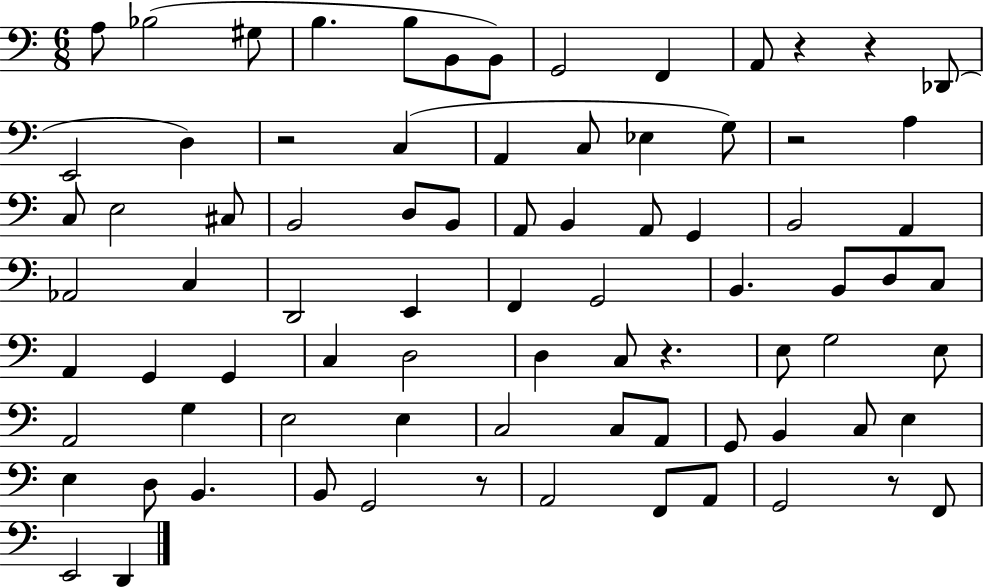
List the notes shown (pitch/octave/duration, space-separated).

A3/e Bb3/h G#3/e B3/q. B3/e B2/e B2/e G2/h F2/q A2/e R/q R/q Db2/e E2/h D3/q R/h C3/q A2/q C3/e Eb3/q G3/e R/h A3/q C3/e E3/h C#3/e B2/h D3/e B2/e A2/e B2/q A2/e G2/q B2/h A2/q Ab2/h C3/q D2/h E2/q F2/q G2/h B2/q. B2/e D3/e C3/e A2/q G2/q G2/q C3/q D3/h D3/q C3/e R/q. E3/e G3/h E3/e A2/h G3/q E3/h E3/q C3/h C3/e A2/e G2/e B2/q C3/e E3/q E3/q D3/e B2/q. B2/e G2/h R/e A2/h F2/e A2/e G2/h R/e F2/e E2/h D2/q